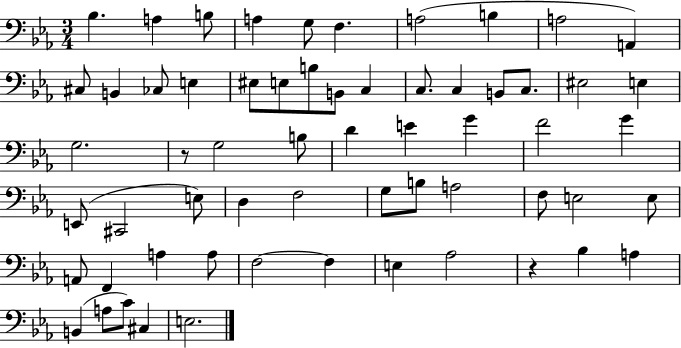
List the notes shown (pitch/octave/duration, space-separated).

Bb3/q. A3/q B3/e A3/q G3/e F3/q. A3/h B3/q A3/h A2/q C#3/e B2/q Cb3/e E3/q E#3/e E3/e B3/e B2/e C3/q C3/e. C3/q B2/e C3/e. E#3/h E3/q G3/h. R/e G3/h B3/e D4/q E4/q G4/q F4/h G4/q E2/e C#2/h E3/e D3/q F3/h G3/e B3/e A3/h F3/e E3/h E3/e A2/e F2/q A3/q A3/e F3/h F3/q E3/q Ab3/h R/q Bb3/q A3/q B2/q A3/e C4/e C#3/q E3/h.